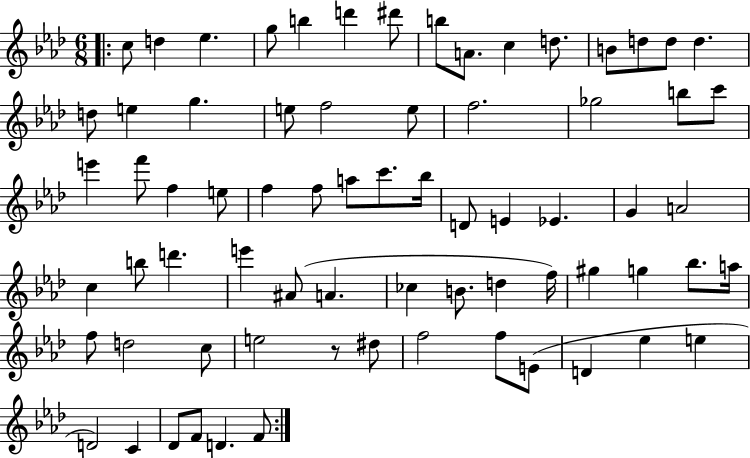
{
  \clef treble
  \numericTimeSignature
  \time 6/8
  \key aes \major
  \repeat volta 2 { \bar ".|:" c''8 d''4 ees''4. | g''8 b''4 d'''4 dis'''8 | b''8 a'8. c''4 d''8. | b'8 d''8 d''8 d''4. | \break d''8 e''4 g''4. | e''8 f''2 e''8 | f''2. | ges''2 b''8 c'''8 | \break e'''4 f'''8 f''4 e''8 | f''4 f''8 a''8 c'''8. bes''16 | d'8 e'4 ees'4. | g'4 a'2 | \break c''4 b''8 d'''4. | e'''4 ais'8( a'4. | ces''4 b'8. d''4 f''16) | gis''4 g''4 bes''8. a''16 | \break f''8 d''2 c''8 | e''2 r8 dis''8 | f''2 f''8 e'8( | d'4 ees''4 e''4 | \break d'2) c'4 | des'8 f'8 d'4. f'8 | }
}